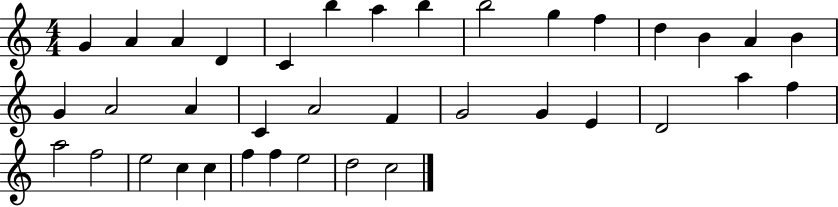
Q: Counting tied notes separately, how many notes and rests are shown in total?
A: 37